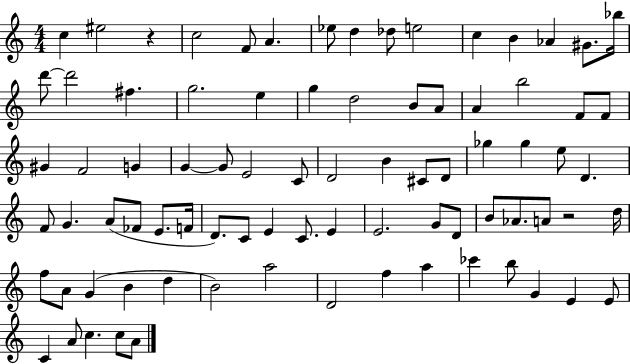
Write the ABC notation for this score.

X:1
T:
M:4/4
L:1/8
K:C
c2 ^e4 z2 | c4 F A3 | _e d2 _d =e4 | c2 B2 _A2 ^G3/2 _b/2 |
d'- d'4 ^f3 | g6 e2 | g2 d4 B A | A2 b4 F F |
^G2 F4 =G2 | G2- G E4 C | D4 B2 ^C D | _g2 _g2 e D3 |
F G3 (A _F E3/2 =F/2 | D3/2) C E2 C3/2 E2 | E6 G D | B _A3/2 =A z4 d/2 |
f A (G2 B2 d2 | B4) a4 | D4 f2 a2 | _c'2 b G2 E2 E |
C2 A c3 c A |]